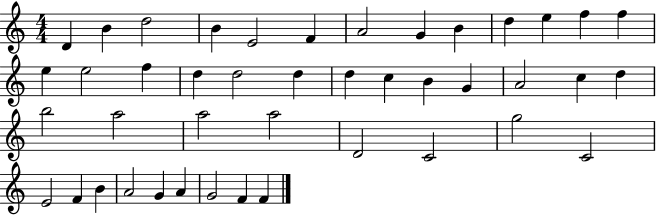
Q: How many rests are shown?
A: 0